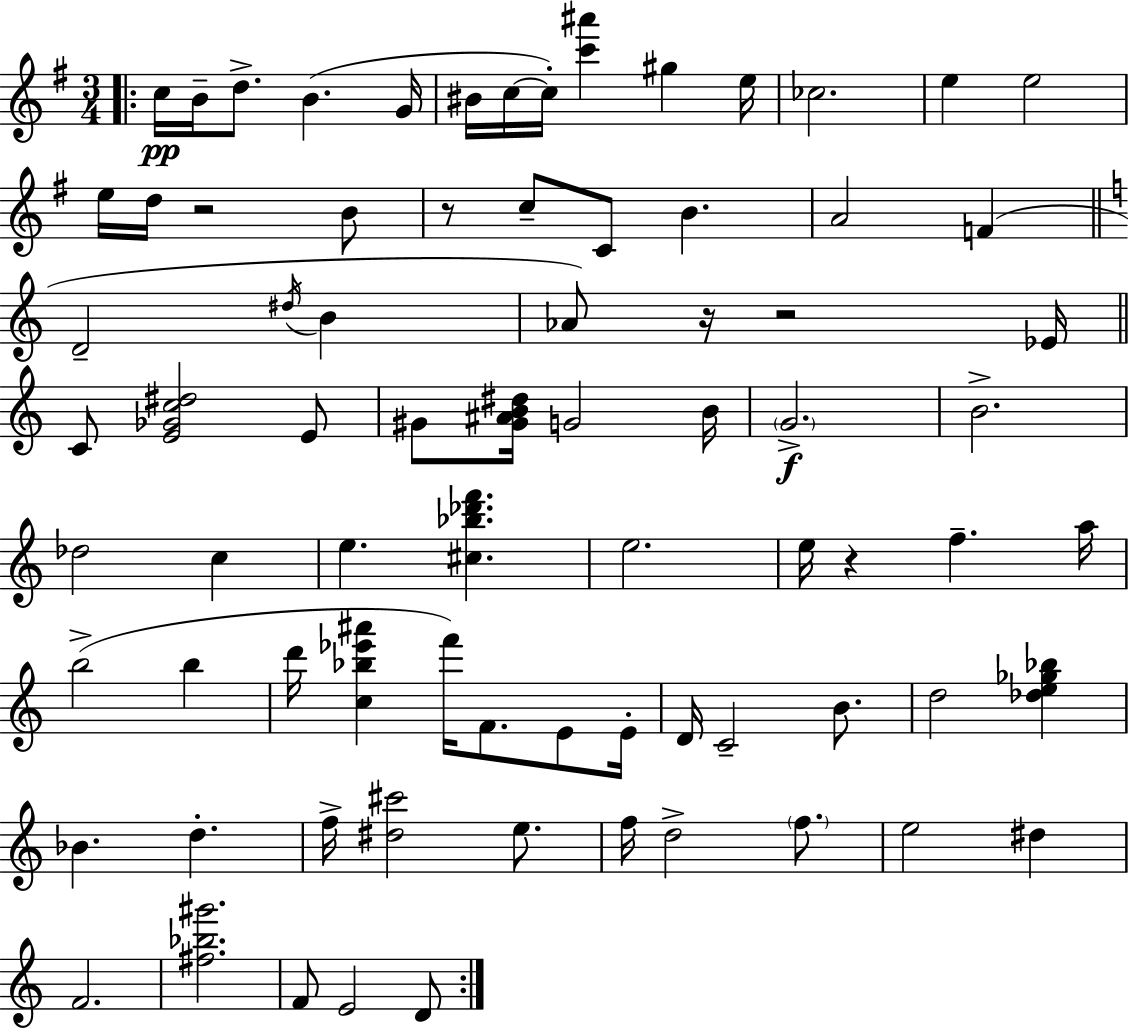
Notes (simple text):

C5/s B4/s D5/e. B4/q. G4/s B#4/s C5/s C5/s [C6,A#6]/q G#5/q E5/s Cb5/h. E5/q E5/h E5/s D5/s R/h B4/e R/e C5/e C4/e B4/q. A4/h F4/q D4/h {D#5/s} B4/q Ab4/e R/s R/h Eb4/s C4/e [E4,Gb4,C5,D#5]/h E4/e G#4/e [G#4,A#4,B4,D#5]/s G4/h B4/s G4/h. B4/h. Db5/h C5/q E5/q. [C#5,Bb5,Db6,F6]/q. E5/h. E5/s R/q F5/q. A5/s B5/h B5/q D6/s [C5,Bb5,Eb6,A#6]/q F6/s F4/e. E4/e E4/s D4/s C4/h B4/e. D5/h [Db5,E5,Gb5,Bb5]/q Bb4/q. D5/q. F5/s [D#5,C#6]/h E5/e. F5/s D5/h F5/e. E5/h D#5/q F4/h. [F#5,Bb5,G#6]/h. F4/e E4/h D4/e